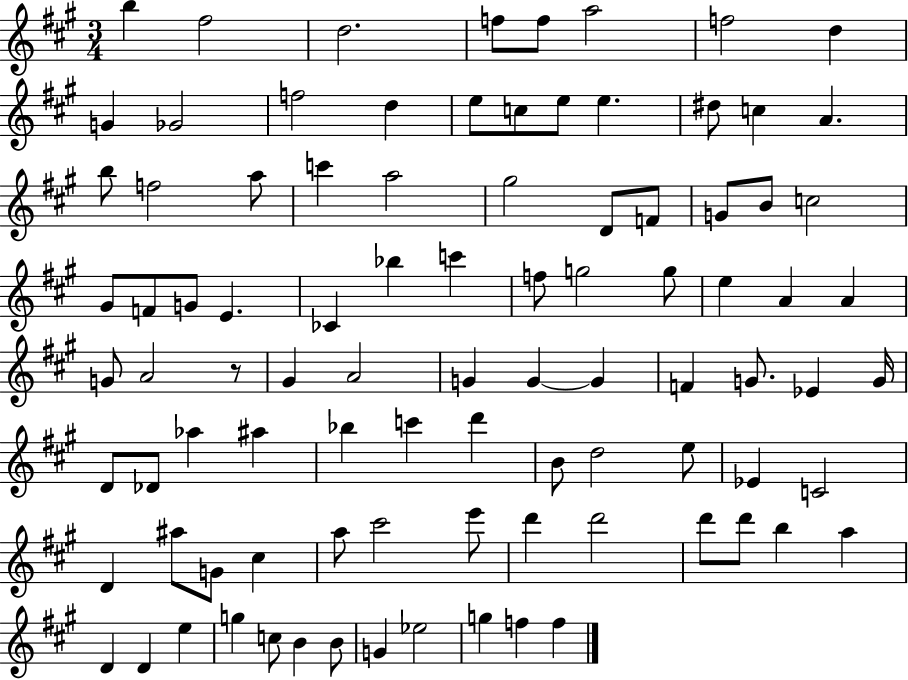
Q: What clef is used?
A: treble